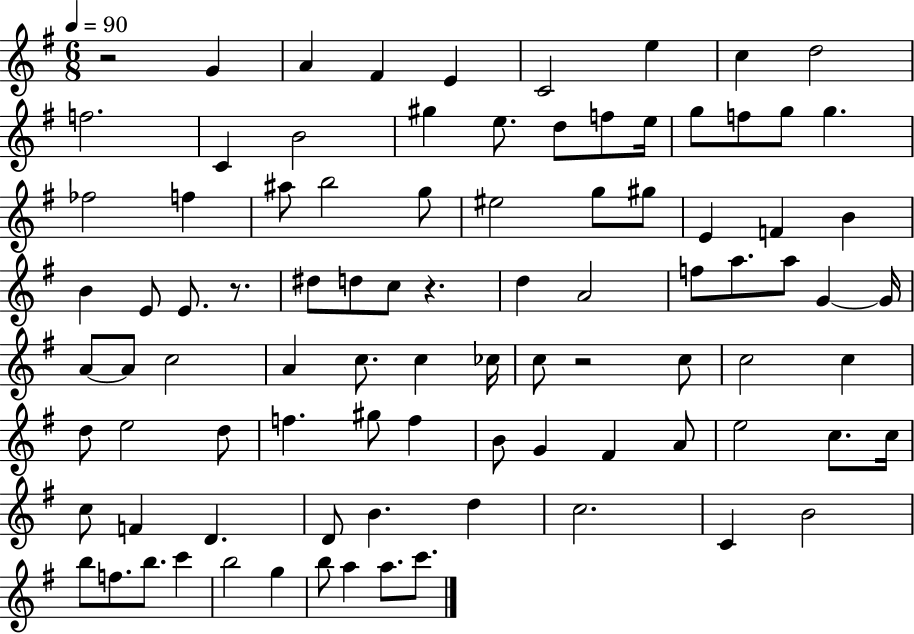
{
  \clef treble
  \numericTimeSignature
  \time 6/8
  \key g \major
  \tempo 4 = 90
  r2 g'4 | a'4 fis'4 e'4 | c'2 e''4 | c''4 d''2 | \break f''2. | c'4 b'2 | gis''4 e''8. d''8 f''8 e''16 | g''8 f''8 g''8 g''4. | \break fes''2 f''4 | ais''8 b''2 g''8 | eis''2 g''8 gis''8 | e'4 f'4 b'4 | \break b'4 e'8 e'8. r8. | dis''8 d''8 c''8 r4. | d''4 a'2 | f''8 a''8. a''8 g'4~ g'16 | \break a'8~ a'8 c''2 | a'4 c''8. c''4 ces''16 | c''8 r2 c''8 | c''2 c''4 | \break d''8 e''2 d''8 | f''4. gis''8 f''4 | b'8 g'4 fis'4 a'8 | e''2 c''8. c''16 | \break c''8 f'4 d'4. | d'8 b'4. d''4 | c''2. | c'4 b'2 | \break b''8 f''8. b''8. c'''4 | b''2 g''4 | b''8 a''4 a''8. c'''8. | \bar "|."
}